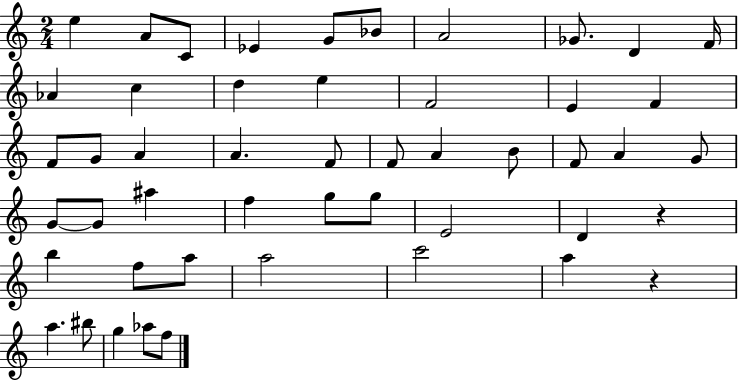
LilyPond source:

{
  \clef treble
  \numericTimeSignature
  \time 2/4
  \key c \major
  e''4 a'8 c'8 | ees'4 g'8 bes'8 | a'2 | ges'8. d'4 f'16 | \break aes'4 c''4 | d''4 e''4 | f'2 | e'4 f'4 | \break f'8 g'8 a'4 | a'4. f'8 | f'8 a'4 b'8 | f'8 a'4 g'8 | \break g'8~ g'8 ais''4 | f''4 g''8 g''8 | e'2 | d'4 r4 | \break b''4 f''8 a''8 | a''2 | c'''2 | a''4 r4 | \break a''4. bis''8 | g''4 aes''8 f''8 | \bar "|."
}